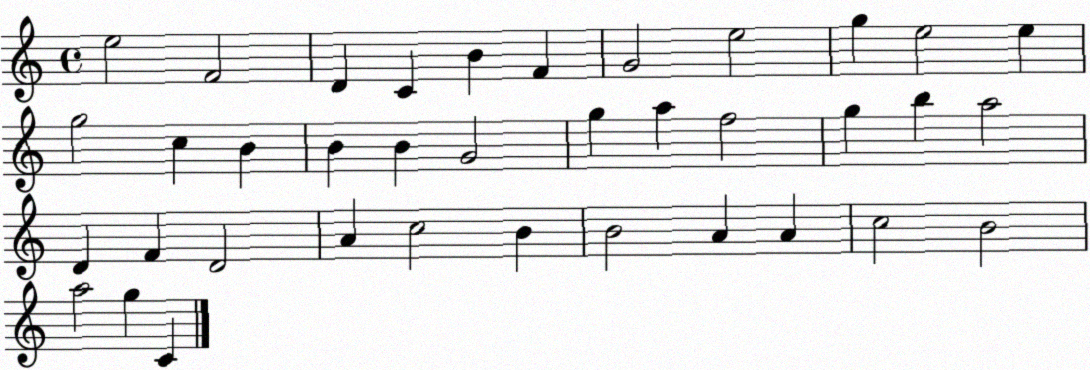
X:1
T:
M:C
L:1/8
K:C
e4 F4 | D2 C2 B2 F2 | G4 e4 | g2 e4 e2 |
g4 c2 B2 | B2 B2 G4 | g2 a2 f4 | g2 b2 a4 |
D2 F2 D4 | A2 c4 B2 | B4 A2 A2 | c4 B4 |
a4 g2 C2 |]